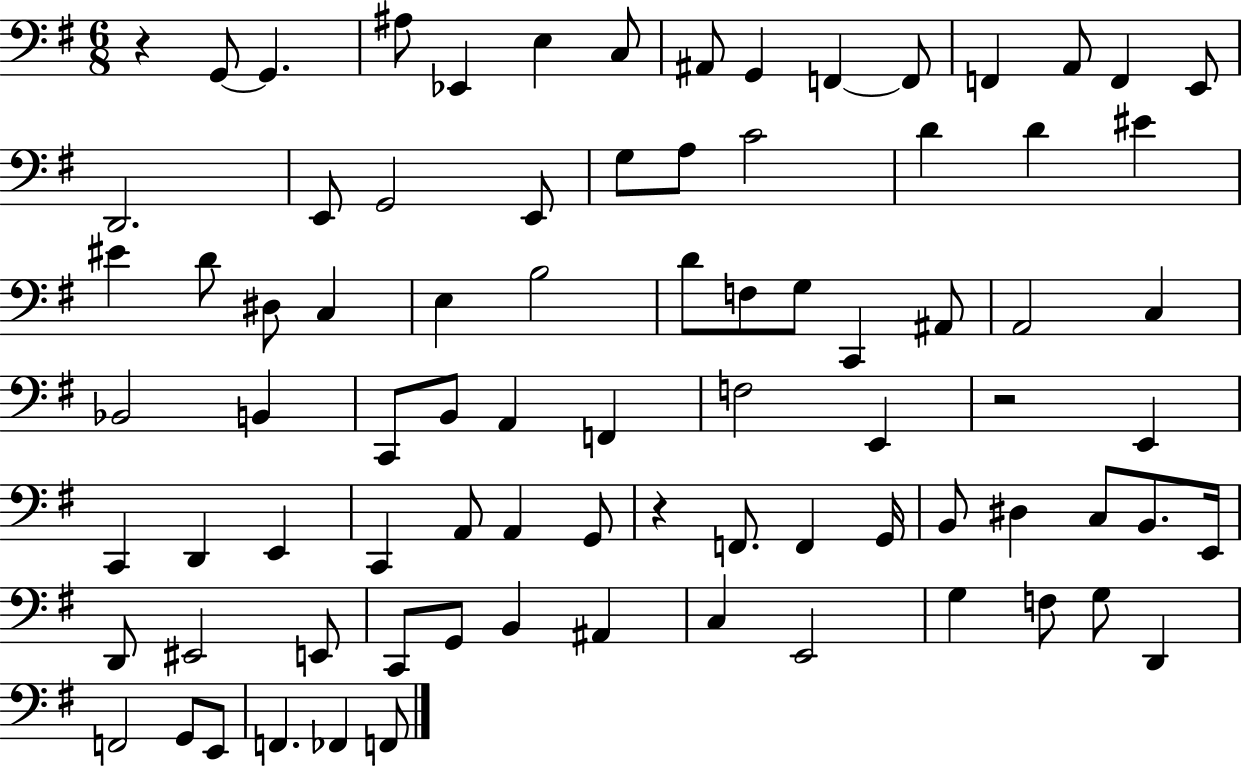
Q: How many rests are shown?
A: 3